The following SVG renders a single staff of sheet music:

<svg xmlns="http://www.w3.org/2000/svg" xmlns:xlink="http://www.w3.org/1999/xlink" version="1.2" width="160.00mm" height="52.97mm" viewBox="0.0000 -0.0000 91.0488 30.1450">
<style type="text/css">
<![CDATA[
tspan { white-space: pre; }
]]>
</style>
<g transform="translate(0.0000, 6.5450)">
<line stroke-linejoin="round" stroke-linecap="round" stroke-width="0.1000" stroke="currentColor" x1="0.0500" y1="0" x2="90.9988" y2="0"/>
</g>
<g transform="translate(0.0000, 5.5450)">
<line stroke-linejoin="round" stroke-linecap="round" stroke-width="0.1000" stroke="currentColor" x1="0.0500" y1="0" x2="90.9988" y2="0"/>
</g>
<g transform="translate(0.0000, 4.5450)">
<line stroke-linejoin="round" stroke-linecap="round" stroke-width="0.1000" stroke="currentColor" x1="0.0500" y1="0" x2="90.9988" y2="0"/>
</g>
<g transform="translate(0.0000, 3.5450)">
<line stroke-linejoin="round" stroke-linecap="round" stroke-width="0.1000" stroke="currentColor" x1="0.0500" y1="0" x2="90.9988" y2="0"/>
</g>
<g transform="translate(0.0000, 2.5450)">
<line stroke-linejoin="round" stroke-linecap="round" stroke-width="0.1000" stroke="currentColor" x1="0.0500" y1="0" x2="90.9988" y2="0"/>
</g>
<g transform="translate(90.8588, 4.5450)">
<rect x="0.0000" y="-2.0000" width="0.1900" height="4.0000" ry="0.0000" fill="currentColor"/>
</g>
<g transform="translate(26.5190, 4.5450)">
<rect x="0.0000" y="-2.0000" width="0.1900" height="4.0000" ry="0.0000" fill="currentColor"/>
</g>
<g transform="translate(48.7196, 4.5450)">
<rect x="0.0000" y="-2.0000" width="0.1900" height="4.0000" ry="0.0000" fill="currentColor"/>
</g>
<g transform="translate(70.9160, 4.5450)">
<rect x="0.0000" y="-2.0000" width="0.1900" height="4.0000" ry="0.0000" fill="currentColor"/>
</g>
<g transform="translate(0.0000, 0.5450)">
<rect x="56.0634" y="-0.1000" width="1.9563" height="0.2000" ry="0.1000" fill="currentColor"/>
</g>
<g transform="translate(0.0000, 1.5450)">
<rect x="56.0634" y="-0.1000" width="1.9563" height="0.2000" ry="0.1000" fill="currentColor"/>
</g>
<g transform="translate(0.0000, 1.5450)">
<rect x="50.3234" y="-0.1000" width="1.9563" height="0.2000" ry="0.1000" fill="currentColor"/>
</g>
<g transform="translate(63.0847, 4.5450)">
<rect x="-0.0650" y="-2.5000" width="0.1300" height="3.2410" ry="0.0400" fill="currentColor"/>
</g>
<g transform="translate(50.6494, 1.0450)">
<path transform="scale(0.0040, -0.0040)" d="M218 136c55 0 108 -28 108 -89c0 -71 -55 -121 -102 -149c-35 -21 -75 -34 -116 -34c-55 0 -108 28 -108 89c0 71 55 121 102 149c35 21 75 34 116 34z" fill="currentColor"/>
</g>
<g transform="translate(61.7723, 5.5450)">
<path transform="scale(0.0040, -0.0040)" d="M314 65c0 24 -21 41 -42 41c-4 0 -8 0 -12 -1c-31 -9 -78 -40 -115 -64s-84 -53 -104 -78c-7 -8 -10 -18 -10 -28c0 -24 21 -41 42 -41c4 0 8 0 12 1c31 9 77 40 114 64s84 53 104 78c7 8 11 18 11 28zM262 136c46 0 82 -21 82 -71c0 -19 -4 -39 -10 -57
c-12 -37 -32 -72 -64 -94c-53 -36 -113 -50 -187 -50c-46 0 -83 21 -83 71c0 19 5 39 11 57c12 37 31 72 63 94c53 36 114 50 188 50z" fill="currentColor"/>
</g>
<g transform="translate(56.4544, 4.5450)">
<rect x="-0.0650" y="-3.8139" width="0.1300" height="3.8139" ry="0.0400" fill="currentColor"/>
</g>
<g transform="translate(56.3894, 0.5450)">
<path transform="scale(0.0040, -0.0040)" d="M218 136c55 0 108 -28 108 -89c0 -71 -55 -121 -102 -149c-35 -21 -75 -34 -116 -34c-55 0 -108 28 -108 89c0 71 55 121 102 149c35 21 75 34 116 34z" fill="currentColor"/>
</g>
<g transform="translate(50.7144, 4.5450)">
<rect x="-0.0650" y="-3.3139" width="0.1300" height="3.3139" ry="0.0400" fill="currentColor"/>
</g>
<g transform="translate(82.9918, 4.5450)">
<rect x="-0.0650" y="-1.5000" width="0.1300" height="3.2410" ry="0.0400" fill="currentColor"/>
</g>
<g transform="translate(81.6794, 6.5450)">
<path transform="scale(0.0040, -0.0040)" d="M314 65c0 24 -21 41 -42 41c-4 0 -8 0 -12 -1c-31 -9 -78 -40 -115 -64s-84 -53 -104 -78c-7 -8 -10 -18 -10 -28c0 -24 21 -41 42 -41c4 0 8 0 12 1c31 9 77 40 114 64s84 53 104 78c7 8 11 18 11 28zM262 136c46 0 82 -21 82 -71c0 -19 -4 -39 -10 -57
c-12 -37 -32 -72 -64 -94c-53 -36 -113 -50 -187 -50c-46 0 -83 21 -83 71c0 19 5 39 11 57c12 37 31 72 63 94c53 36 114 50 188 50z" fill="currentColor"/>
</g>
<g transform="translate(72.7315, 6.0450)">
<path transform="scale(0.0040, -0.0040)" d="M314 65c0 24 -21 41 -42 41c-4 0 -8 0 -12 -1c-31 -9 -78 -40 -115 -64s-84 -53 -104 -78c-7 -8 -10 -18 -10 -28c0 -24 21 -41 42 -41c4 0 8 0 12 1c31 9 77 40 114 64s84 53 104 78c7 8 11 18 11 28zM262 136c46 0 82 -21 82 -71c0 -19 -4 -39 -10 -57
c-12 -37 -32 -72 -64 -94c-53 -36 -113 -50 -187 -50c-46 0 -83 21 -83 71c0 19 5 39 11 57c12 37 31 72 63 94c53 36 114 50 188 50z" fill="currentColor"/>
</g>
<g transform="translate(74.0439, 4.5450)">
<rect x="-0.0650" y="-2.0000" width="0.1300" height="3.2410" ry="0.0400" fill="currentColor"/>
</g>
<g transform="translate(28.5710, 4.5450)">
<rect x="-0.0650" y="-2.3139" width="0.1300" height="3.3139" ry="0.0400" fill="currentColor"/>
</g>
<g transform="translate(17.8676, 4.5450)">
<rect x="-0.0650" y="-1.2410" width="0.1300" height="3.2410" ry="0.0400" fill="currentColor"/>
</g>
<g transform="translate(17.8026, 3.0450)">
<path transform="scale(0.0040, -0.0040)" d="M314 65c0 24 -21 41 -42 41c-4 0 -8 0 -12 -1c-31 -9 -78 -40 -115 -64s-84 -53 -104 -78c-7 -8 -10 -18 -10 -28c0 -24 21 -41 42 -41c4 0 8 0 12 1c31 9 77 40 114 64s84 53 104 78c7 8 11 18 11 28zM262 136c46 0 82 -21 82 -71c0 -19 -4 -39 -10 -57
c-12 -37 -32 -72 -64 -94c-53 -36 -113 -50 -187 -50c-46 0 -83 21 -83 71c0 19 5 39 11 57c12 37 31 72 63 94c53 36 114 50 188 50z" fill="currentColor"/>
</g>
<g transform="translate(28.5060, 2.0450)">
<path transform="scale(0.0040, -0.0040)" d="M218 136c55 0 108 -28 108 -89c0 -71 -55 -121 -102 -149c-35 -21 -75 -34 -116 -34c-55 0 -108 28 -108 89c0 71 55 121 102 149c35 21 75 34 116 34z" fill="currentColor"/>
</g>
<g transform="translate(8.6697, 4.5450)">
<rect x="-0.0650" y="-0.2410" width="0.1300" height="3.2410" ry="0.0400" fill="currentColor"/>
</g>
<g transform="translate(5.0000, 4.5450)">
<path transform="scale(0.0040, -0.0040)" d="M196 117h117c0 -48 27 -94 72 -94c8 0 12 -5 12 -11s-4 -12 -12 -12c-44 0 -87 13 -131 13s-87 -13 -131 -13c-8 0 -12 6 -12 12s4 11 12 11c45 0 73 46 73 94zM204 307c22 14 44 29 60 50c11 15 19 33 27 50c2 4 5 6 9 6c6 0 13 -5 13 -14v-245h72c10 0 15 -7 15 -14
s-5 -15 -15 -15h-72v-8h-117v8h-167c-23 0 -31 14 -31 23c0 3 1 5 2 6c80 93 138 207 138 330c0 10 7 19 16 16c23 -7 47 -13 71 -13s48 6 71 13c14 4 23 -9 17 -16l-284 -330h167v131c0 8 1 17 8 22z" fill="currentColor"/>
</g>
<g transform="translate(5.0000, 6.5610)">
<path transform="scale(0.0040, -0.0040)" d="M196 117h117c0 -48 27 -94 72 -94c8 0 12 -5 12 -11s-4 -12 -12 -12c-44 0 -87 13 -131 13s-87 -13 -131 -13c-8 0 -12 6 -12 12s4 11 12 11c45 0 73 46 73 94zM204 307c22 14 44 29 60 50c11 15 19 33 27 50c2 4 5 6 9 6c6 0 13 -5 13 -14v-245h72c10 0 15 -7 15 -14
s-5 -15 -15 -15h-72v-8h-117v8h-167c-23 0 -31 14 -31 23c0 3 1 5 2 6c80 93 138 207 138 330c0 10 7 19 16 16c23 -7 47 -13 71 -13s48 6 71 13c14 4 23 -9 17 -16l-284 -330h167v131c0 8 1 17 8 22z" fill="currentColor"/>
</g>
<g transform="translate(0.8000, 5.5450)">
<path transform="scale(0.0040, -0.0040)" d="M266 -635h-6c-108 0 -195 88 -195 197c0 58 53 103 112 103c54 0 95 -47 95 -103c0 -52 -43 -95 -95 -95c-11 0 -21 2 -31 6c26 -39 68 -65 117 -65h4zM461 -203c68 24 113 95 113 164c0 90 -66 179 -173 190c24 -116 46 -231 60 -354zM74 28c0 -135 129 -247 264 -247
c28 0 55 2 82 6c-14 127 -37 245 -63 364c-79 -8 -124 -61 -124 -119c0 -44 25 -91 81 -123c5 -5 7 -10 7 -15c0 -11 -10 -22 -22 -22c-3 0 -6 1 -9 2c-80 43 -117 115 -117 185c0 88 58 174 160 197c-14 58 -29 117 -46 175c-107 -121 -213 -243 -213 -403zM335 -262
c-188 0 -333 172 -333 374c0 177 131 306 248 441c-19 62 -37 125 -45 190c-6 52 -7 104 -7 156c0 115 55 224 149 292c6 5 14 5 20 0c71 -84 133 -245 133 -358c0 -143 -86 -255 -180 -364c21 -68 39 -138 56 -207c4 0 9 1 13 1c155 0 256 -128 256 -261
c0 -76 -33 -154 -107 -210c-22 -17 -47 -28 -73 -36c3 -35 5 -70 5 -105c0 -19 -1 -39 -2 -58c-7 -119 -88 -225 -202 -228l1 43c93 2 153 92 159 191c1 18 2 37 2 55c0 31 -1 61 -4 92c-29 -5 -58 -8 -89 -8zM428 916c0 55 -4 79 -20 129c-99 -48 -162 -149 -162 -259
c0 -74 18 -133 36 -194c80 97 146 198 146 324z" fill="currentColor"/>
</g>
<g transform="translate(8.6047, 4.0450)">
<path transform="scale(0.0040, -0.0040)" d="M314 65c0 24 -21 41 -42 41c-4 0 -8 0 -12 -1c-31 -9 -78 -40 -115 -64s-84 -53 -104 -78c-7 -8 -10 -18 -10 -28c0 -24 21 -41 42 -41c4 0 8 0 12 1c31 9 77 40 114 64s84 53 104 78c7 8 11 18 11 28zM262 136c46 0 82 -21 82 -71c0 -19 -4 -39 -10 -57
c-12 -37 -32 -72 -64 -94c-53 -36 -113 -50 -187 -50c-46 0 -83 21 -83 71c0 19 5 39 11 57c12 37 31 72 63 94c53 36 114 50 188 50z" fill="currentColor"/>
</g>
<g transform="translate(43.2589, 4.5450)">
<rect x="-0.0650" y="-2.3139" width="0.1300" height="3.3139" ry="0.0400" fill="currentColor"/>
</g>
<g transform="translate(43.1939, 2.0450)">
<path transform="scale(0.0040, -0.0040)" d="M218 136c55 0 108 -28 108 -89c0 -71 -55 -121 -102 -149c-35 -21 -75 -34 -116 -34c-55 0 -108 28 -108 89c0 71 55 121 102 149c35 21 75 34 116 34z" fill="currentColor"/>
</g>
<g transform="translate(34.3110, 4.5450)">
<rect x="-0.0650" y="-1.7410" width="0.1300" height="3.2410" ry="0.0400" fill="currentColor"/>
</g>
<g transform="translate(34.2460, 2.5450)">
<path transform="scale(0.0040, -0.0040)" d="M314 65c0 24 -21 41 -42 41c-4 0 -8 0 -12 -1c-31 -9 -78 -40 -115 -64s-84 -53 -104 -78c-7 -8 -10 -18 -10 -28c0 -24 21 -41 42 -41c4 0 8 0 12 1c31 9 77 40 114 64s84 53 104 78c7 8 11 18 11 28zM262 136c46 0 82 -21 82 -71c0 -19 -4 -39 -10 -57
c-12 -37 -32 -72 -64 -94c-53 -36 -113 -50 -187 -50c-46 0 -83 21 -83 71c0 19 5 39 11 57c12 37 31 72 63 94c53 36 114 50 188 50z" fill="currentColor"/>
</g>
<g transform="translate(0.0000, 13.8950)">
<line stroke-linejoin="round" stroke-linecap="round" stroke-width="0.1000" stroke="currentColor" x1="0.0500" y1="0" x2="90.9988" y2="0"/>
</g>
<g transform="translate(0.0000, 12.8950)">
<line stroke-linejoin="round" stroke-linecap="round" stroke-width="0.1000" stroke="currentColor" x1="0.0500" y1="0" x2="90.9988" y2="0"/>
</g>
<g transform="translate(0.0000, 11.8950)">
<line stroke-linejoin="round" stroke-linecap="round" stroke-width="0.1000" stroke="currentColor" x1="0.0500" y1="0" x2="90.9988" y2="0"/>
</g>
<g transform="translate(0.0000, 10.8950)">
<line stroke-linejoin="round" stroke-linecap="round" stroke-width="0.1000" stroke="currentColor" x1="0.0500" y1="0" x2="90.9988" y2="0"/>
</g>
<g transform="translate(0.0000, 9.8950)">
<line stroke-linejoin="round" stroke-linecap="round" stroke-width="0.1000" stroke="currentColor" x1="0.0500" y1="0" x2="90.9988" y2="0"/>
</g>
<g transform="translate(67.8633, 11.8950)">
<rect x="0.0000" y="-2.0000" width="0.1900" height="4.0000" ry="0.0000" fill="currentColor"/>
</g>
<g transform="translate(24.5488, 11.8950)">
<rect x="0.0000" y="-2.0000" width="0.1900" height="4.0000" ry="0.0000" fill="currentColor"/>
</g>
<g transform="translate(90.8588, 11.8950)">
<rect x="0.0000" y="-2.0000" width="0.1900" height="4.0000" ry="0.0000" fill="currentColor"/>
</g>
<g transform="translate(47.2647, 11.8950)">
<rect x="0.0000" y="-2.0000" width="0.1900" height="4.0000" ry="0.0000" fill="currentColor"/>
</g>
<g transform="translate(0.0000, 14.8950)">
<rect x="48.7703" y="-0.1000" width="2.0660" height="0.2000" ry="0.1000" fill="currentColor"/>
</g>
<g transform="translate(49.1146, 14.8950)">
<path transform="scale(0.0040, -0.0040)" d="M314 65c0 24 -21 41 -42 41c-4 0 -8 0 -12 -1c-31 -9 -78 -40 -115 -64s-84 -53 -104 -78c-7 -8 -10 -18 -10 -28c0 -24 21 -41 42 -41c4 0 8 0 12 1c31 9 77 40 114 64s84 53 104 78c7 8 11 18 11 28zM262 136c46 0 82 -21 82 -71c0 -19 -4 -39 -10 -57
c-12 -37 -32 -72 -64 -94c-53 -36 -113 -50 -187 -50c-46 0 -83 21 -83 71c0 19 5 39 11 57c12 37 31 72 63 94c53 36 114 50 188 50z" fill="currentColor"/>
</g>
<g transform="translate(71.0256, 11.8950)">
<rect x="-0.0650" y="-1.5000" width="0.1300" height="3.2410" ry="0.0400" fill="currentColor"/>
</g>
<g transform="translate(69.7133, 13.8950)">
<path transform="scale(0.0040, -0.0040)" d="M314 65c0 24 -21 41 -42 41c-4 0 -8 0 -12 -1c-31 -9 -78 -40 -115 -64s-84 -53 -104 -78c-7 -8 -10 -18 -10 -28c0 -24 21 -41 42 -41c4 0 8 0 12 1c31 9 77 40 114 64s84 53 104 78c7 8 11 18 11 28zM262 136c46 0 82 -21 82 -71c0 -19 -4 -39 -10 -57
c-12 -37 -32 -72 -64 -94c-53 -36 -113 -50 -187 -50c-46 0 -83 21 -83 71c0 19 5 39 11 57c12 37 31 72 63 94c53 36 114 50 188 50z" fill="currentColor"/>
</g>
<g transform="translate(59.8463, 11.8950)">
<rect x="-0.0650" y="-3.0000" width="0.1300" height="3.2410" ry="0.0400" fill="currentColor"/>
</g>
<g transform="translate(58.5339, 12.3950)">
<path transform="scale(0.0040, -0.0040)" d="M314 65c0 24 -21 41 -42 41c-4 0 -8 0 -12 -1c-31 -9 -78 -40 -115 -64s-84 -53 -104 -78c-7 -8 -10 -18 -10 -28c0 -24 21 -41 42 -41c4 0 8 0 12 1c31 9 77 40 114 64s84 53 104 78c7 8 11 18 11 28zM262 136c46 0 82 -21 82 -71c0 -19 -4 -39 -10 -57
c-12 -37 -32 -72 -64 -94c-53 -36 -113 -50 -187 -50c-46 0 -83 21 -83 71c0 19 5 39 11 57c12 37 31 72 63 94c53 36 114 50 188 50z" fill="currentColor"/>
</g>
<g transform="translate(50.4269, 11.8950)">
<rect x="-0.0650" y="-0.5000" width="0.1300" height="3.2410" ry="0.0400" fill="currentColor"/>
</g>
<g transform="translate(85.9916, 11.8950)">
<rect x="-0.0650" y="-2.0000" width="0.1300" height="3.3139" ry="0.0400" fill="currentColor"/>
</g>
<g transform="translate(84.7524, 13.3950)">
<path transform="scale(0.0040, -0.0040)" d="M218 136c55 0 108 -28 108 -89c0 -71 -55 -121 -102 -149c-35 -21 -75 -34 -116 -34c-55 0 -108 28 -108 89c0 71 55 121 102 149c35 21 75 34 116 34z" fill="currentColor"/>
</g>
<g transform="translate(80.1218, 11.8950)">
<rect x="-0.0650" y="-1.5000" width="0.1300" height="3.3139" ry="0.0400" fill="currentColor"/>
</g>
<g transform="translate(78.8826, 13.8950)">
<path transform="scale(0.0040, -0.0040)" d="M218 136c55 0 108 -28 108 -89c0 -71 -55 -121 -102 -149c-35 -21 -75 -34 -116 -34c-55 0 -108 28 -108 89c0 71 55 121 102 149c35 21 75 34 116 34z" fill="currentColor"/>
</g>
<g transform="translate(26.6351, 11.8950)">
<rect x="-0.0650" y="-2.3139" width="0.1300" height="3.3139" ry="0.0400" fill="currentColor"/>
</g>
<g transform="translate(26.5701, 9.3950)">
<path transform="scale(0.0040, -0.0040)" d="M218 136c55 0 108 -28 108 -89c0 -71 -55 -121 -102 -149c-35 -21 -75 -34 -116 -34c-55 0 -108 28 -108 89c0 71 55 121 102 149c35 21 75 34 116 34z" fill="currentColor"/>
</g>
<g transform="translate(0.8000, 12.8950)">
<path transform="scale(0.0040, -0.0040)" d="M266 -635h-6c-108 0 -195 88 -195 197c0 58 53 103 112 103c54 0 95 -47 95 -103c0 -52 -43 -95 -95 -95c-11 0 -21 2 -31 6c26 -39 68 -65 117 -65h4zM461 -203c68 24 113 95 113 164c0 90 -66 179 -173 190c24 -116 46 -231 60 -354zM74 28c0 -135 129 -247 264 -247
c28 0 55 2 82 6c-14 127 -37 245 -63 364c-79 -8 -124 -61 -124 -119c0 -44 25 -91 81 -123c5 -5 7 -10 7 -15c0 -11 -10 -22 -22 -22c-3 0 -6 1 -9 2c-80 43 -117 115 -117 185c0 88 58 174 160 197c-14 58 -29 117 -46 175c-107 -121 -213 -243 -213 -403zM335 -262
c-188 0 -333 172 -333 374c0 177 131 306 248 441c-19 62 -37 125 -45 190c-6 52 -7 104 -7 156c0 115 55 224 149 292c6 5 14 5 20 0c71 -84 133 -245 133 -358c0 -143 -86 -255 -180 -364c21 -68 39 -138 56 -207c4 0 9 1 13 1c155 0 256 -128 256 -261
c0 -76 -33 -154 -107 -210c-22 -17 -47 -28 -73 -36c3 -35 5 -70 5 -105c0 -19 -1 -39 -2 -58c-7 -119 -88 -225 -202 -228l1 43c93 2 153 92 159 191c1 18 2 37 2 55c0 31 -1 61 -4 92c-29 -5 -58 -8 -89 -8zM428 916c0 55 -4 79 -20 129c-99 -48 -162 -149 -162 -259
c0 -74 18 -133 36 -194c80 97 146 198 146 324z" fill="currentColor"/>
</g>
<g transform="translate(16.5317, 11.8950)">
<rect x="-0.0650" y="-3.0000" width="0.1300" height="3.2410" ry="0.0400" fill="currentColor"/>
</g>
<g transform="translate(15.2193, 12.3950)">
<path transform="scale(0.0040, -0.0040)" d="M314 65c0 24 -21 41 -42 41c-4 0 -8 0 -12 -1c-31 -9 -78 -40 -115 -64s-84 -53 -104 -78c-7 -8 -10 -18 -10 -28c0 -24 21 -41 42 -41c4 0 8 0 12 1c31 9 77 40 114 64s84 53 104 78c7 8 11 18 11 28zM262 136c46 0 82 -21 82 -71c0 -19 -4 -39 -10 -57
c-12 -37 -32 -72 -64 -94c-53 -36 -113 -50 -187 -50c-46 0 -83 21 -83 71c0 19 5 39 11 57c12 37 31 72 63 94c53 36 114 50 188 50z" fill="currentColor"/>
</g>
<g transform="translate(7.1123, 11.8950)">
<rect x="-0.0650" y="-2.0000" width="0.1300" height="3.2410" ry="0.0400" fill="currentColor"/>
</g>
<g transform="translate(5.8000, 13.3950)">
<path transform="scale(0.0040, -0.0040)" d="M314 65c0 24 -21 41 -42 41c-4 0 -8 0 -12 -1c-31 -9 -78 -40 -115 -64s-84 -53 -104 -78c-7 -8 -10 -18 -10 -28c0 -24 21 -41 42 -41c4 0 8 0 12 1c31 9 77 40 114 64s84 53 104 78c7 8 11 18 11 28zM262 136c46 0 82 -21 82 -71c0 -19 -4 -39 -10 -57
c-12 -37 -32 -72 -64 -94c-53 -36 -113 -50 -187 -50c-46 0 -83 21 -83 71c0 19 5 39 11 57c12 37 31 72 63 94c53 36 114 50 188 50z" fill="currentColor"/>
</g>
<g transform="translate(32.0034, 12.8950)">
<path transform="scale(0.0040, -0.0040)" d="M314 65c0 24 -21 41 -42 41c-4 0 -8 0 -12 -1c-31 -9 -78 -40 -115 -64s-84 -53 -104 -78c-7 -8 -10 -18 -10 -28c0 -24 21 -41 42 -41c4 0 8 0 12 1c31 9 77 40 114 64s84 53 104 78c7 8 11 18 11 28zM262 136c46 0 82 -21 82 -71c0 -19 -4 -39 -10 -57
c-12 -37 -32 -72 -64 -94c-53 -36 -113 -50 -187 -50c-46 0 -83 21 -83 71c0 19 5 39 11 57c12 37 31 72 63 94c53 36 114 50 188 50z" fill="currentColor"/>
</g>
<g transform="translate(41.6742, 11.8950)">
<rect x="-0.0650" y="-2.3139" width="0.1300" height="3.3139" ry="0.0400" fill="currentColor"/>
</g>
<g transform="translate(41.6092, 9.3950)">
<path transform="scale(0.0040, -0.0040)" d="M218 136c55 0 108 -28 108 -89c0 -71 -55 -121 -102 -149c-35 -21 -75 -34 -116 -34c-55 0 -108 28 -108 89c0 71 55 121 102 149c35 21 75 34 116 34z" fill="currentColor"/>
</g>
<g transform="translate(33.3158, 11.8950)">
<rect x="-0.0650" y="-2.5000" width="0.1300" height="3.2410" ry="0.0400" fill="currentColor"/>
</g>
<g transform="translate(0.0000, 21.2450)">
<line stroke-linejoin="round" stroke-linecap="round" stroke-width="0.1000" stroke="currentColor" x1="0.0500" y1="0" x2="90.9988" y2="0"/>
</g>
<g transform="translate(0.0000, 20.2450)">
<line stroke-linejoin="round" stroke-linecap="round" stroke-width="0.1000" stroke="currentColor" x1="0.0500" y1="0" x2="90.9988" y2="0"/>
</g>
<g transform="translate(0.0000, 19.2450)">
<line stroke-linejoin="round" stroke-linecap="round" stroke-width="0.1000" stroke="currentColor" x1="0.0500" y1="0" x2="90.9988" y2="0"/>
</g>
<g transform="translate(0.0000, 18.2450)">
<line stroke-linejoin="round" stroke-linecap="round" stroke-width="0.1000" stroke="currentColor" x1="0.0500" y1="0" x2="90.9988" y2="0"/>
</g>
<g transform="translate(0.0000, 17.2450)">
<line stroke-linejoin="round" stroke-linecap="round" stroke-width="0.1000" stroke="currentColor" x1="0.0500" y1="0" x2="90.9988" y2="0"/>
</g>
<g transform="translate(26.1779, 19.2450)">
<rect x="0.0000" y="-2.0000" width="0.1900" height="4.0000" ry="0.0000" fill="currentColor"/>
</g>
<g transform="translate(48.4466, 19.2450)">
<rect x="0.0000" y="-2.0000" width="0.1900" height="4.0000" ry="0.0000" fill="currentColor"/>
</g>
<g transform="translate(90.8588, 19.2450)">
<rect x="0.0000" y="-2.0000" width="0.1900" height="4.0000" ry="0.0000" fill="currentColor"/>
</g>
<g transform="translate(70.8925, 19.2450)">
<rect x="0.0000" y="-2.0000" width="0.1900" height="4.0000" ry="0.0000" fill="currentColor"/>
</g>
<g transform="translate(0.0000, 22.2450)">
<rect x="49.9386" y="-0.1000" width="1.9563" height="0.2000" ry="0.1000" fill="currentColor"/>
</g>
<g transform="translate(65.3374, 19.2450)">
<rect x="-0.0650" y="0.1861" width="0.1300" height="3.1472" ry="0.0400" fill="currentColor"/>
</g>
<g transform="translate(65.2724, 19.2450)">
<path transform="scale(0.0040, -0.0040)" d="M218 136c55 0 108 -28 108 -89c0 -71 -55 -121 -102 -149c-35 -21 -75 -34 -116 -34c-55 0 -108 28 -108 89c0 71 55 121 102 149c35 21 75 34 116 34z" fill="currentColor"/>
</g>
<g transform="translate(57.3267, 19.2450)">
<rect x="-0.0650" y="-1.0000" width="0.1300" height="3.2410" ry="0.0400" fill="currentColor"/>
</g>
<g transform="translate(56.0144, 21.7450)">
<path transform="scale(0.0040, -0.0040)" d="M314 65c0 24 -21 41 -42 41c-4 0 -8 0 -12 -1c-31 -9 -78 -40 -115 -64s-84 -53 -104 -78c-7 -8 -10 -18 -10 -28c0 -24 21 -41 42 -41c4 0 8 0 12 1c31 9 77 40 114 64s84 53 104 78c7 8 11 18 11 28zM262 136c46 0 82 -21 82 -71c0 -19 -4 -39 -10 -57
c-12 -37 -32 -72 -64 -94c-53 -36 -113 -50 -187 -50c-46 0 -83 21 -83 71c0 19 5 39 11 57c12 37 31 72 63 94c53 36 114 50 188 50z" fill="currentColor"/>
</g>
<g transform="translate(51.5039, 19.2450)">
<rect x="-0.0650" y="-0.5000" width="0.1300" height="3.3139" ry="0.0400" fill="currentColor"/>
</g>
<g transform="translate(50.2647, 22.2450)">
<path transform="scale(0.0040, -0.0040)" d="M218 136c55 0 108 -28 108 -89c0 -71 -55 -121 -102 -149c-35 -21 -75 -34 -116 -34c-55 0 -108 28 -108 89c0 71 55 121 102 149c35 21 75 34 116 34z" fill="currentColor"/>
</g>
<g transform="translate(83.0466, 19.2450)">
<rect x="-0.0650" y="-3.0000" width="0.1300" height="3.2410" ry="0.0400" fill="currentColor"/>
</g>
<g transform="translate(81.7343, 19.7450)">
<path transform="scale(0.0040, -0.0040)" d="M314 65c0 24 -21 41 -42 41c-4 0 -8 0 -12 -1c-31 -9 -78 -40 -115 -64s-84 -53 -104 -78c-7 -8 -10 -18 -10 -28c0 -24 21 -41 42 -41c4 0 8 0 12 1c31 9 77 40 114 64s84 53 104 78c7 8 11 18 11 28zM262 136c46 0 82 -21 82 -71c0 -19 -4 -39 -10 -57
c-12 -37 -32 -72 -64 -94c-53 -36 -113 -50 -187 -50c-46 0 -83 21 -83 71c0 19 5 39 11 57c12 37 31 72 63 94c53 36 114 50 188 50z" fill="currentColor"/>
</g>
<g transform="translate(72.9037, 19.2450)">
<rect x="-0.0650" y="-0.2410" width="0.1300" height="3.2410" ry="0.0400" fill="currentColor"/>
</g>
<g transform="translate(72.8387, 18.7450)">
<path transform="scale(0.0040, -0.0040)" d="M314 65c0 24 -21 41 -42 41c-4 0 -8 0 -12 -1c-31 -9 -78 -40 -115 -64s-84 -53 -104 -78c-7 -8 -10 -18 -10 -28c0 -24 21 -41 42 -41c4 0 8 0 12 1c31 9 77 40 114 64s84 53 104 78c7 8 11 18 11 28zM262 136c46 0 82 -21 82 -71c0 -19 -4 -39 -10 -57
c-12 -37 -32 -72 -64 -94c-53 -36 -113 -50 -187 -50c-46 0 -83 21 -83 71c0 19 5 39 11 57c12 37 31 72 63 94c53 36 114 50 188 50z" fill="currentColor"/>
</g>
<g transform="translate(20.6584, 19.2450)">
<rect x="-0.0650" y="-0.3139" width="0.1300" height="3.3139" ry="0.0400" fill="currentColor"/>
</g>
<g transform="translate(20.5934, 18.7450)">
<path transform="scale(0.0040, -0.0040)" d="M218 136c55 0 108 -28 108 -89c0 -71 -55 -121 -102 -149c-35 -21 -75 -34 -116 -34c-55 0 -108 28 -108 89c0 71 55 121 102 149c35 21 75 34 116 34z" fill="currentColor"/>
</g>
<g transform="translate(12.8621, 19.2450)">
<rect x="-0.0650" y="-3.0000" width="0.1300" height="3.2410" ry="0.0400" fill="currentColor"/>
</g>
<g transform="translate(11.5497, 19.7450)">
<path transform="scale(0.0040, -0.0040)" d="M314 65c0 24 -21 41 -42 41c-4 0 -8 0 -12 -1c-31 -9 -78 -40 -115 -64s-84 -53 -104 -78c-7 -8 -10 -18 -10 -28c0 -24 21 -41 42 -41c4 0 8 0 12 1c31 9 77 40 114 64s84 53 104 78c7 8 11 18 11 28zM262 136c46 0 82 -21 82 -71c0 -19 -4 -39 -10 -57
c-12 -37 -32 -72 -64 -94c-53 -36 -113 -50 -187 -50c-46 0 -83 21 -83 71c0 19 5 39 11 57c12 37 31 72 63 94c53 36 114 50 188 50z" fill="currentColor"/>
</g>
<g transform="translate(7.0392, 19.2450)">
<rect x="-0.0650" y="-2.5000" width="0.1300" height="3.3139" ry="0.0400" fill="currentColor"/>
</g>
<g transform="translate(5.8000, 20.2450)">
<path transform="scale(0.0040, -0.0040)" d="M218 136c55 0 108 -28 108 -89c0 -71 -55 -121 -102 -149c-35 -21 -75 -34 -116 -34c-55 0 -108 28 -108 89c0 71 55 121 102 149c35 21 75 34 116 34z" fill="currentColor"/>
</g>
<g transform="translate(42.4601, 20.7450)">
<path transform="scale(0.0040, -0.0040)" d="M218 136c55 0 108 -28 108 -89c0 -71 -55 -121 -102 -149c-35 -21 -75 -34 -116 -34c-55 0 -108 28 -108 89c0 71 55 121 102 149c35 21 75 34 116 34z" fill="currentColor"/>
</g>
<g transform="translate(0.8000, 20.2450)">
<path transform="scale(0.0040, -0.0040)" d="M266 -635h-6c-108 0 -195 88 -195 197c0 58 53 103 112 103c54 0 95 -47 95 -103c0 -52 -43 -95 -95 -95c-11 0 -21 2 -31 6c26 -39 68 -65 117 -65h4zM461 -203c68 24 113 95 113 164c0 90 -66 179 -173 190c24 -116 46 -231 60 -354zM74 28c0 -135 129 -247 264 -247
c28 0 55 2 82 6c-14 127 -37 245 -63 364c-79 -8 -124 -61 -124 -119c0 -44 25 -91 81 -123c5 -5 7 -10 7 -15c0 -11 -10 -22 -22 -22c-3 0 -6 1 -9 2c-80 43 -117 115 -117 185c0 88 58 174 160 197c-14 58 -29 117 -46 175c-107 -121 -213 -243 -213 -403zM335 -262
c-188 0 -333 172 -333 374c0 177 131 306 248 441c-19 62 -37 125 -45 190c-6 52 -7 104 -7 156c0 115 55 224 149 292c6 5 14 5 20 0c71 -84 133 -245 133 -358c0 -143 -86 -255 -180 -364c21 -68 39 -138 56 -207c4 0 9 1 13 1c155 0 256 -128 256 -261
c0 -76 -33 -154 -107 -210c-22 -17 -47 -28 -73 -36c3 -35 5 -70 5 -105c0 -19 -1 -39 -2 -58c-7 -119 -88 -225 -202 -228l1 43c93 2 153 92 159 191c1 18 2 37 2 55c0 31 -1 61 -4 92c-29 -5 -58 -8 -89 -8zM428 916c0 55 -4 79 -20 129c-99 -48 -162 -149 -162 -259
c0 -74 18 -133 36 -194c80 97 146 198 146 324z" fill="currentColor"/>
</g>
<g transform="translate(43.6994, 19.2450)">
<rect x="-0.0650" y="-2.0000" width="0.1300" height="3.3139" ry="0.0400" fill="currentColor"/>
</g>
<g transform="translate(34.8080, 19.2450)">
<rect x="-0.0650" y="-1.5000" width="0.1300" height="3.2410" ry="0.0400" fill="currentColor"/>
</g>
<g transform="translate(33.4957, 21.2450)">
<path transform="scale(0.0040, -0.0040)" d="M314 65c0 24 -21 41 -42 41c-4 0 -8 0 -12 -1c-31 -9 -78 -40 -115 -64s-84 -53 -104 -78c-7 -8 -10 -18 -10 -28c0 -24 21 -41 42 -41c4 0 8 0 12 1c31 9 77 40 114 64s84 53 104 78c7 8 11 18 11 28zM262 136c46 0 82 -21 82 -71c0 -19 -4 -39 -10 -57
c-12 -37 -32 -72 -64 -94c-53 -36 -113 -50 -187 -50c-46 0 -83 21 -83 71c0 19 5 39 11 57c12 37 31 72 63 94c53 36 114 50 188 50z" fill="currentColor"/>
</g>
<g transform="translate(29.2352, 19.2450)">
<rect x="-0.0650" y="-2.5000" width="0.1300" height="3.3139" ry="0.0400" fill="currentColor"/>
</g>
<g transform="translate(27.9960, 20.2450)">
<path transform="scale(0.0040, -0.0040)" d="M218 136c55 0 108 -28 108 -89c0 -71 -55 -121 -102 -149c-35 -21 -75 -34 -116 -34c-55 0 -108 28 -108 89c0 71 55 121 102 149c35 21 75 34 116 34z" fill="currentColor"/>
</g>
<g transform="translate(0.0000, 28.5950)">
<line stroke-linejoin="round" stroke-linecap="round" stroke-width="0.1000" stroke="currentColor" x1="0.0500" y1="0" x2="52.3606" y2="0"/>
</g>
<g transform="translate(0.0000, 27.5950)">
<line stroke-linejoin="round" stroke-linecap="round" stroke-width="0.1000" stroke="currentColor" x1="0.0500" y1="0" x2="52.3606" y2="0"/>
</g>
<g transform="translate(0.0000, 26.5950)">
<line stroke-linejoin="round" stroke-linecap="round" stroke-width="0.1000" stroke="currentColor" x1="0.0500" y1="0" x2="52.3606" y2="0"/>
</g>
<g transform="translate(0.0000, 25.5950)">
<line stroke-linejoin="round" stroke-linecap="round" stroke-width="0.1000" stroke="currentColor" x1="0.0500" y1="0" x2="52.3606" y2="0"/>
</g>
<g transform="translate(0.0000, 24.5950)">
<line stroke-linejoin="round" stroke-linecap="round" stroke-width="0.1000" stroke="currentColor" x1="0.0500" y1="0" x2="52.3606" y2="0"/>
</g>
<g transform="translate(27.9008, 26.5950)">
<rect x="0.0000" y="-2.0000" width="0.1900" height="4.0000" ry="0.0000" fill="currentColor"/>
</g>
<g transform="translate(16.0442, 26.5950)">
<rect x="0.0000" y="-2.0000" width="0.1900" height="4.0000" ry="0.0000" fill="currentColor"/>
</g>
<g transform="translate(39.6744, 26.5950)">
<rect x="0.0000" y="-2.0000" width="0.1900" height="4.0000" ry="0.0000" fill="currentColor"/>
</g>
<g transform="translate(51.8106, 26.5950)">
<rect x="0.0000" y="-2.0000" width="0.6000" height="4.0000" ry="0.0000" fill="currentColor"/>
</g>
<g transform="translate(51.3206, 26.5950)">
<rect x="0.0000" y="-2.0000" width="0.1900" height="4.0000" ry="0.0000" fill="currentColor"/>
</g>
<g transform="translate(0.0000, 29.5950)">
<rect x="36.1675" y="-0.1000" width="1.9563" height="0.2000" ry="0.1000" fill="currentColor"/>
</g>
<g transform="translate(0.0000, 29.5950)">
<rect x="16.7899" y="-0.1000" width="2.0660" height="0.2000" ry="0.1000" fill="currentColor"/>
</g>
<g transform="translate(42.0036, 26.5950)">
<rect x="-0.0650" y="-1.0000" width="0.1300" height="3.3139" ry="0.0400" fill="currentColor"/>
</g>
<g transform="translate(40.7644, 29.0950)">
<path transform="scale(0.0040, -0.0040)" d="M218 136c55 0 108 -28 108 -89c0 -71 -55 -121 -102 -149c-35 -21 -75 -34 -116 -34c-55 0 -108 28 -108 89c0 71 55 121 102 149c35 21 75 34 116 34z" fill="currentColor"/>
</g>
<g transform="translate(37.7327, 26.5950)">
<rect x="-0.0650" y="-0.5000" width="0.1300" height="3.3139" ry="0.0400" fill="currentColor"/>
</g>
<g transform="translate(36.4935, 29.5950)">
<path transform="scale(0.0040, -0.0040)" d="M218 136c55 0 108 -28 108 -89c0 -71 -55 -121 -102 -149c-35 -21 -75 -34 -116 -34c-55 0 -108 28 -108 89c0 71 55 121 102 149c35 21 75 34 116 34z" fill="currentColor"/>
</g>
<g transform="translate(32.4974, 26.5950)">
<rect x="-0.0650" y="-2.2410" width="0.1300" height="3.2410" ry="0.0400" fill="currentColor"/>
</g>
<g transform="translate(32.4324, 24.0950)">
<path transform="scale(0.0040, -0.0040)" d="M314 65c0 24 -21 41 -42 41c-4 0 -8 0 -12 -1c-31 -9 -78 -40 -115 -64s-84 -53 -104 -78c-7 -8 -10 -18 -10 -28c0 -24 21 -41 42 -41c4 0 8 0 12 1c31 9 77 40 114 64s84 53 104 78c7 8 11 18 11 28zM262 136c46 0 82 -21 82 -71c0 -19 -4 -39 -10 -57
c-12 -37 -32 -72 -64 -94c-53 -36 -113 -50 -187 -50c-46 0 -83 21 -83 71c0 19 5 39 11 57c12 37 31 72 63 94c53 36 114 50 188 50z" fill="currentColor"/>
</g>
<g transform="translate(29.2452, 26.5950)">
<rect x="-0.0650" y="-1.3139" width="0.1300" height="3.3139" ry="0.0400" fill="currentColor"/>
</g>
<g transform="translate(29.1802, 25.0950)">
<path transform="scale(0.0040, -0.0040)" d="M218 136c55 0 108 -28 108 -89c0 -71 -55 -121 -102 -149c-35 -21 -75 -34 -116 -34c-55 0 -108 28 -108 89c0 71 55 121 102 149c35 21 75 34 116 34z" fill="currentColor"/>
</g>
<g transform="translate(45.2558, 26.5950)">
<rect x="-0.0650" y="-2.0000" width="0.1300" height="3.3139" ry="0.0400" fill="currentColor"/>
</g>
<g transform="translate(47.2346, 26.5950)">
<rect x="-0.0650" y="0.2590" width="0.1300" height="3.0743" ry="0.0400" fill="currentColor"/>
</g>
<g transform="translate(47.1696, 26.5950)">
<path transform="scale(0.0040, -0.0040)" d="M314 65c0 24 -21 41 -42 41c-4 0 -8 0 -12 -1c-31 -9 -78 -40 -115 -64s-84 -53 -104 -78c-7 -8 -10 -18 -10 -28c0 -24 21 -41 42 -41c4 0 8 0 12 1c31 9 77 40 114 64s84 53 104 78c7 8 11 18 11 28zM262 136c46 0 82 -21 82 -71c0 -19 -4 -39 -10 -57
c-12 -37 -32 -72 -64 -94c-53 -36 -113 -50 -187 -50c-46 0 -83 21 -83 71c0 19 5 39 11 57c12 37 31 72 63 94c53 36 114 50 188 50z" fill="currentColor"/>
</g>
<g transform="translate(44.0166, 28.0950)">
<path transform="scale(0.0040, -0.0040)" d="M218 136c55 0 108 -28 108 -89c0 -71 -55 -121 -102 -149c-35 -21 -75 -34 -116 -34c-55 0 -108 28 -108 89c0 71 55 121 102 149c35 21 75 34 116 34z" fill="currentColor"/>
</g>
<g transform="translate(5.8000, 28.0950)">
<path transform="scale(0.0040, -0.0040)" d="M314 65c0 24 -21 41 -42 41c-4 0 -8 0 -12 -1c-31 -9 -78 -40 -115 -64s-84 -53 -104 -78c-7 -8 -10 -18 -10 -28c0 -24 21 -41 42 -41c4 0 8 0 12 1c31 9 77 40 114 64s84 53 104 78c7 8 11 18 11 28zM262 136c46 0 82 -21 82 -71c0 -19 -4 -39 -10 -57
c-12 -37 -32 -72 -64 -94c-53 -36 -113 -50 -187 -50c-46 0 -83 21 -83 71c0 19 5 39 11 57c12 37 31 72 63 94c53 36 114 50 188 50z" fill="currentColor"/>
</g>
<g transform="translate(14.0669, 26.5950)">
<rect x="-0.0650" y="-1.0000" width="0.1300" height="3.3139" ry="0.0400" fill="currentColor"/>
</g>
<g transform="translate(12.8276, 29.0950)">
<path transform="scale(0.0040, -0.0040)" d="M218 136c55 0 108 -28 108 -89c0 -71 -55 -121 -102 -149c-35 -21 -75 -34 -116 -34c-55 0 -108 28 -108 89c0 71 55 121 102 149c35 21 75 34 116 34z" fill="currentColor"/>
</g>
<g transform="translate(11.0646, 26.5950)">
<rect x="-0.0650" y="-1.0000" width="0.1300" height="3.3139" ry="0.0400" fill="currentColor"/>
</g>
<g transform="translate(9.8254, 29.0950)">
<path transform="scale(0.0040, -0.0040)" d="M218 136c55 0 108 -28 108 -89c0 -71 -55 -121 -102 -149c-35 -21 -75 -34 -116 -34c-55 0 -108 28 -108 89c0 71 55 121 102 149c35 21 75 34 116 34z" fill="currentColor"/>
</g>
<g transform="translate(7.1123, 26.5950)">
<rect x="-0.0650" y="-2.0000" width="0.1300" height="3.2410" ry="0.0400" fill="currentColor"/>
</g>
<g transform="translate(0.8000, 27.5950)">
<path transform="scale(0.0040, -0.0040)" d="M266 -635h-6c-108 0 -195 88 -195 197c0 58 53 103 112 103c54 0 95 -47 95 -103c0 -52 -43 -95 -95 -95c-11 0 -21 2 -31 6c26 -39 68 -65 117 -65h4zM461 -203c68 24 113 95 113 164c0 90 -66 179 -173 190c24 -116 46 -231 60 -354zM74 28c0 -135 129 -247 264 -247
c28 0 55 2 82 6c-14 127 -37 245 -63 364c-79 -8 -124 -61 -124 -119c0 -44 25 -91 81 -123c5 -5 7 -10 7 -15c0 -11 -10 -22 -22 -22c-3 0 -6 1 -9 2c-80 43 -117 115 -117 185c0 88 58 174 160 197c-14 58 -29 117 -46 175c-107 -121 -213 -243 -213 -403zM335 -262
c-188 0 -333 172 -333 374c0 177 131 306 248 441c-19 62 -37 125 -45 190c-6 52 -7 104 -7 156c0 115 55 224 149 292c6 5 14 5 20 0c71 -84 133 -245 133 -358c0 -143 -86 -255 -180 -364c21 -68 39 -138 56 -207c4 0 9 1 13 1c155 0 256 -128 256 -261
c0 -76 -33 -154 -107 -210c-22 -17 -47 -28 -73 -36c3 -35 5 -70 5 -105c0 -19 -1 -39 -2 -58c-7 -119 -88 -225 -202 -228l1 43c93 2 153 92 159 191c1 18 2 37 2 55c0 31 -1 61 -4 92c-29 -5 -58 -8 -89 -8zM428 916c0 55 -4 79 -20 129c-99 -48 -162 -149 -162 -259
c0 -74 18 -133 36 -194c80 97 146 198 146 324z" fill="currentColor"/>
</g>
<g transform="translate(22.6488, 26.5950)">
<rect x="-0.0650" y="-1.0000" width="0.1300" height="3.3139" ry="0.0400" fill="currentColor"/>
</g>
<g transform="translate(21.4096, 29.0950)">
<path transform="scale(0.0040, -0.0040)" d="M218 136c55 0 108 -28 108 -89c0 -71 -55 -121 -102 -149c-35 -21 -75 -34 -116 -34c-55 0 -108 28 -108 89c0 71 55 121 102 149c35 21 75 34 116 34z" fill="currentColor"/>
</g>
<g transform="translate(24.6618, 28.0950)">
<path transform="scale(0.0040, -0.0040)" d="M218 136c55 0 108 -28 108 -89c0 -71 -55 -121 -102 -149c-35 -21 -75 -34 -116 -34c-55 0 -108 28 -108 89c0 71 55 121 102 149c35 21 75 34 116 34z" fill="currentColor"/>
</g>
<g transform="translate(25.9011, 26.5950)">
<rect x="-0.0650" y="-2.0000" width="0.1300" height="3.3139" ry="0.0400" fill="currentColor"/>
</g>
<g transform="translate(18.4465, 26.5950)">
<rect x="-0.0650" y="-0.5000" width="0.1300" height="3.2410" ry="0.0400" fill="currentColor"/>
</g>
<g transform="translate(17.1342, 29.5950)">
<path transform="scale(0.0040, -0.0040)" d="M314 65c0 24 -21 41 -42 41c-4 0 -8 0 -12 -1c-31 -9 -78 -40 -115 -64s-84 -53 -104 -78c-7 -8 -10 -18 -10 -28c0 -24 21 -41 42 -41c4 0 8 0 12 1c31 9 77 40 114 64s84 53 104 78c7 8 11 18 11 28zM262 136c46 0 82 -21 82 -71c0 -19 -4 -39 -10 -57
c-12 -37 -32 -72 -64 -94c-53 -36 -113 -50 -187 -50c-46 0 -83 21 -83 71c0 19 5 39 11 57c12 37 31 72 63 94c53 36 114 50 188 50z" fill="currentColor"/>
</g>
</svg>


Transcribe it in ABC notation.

X:1
T:
M:4/4
L:1/8
K:C
c4 e4 | g2 f4 g2 | b2 c'2 G4 | F4 E4 |
F4 A4 | g2 G4 g2 | C4 A4 | E4 E2 F2 |
G2 A4 c2 | G2 E4 F2 | C2 D4 B2 | c4 A4 |
F4 D2 D2 | C4 D2 F2 | e2 g4 C2 | D2 F2 B4 |]